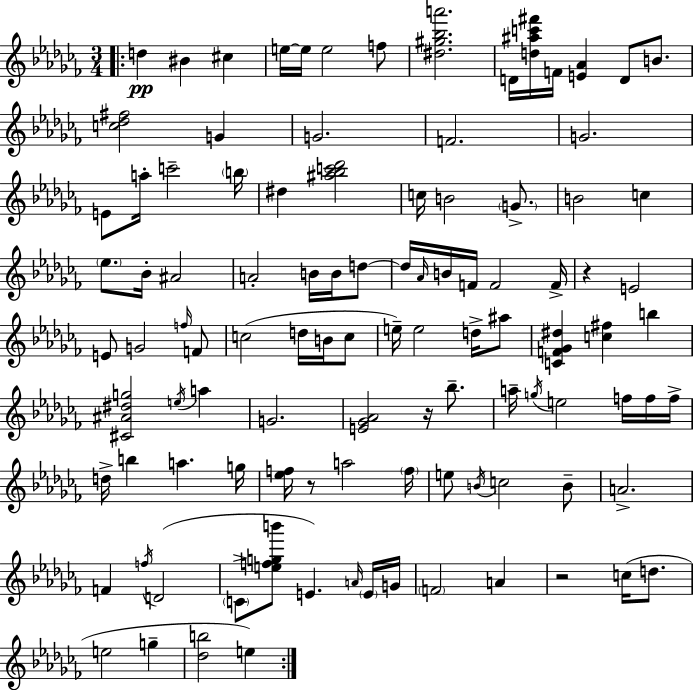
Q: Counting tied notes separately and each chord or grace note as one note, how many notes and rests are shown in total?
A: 104